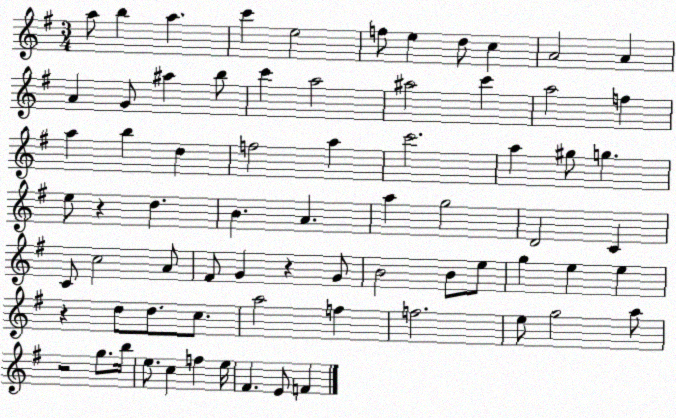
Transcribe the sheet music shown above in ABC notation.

X:1
T:
M:3/4
L:1/8
K:G
a b2 a3 | c'2 e4 | =f e2 d c2 | A4 A2 |
A2 G ^a2 b | c'2 a4 | ^a4 c'2 | a4 =f2 |
a2 b2 d2 | =f4 a2 | c'6 | a2 ^g =g3 |
e z2 d3 | B3 A3 | a2 g4 | D4 C2 |
C c4 A | F G2 z2 G | B4 B e | g2 e2 e2 |
z2 d d3/2 c3/2 | a4 =f2 | =f6 | e g4 a |
z4 g3/2 b/2 | e3/2 c2 =f2 e/2 | F3 E =F2 |]